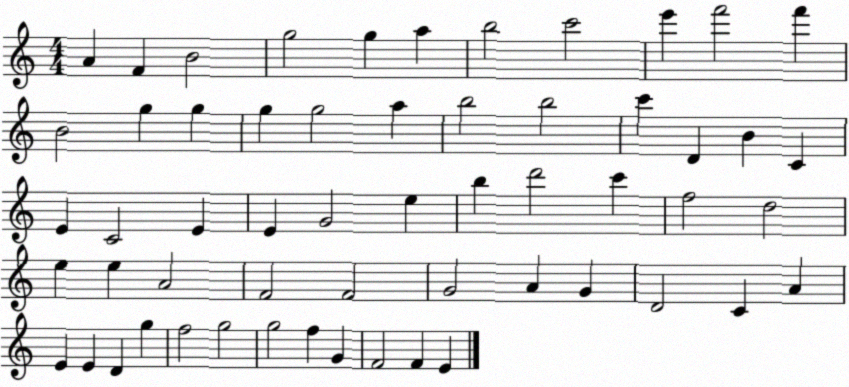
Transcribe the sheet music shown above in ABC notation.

X:1
T:
M:4/4
L:1/8
K:C
A2 F2 B4 | g4 g2 a2 | b4 c'4 | e'2 f'4 f'2 |
B4 g2 g2 | g2 g4 a2 | b4 b4 | c'2 D2 B2 C2 |
E2 C4 E2 | E2 G4 e2 | b2 d'4 c'2 | f4 d4 |
e2 e2 A4 | F4 F4 | G4 A2 G2 | D4 C2 A2 |
E2 E2 D2 g2 | f4 g4 | g4 f2 G2 | F4 F2 E2 |]